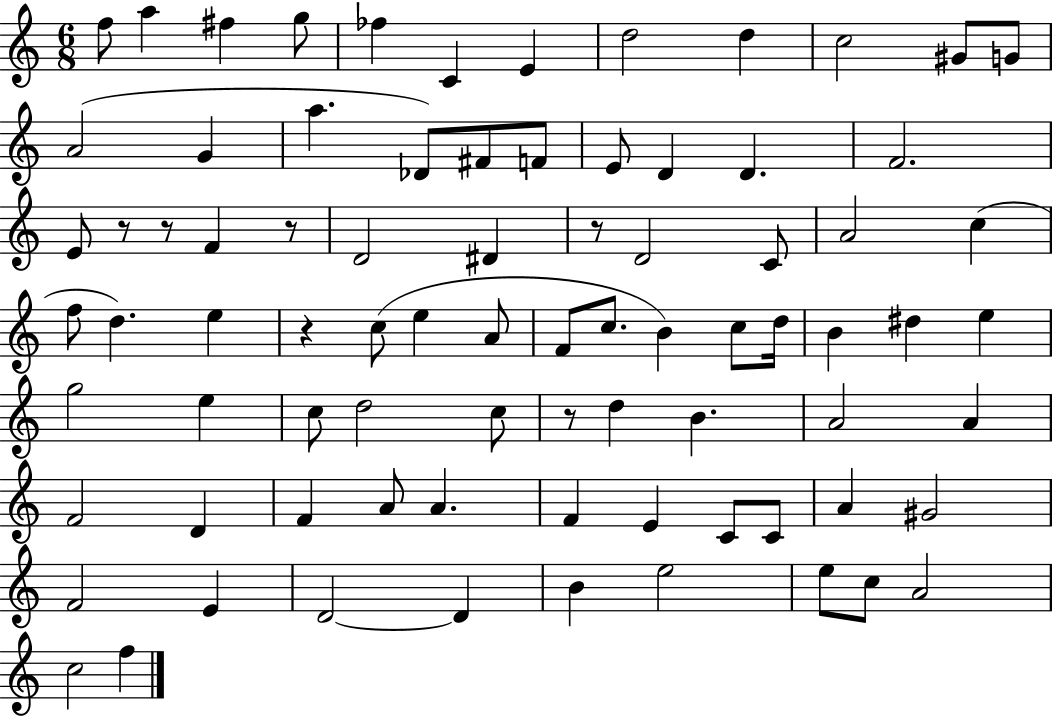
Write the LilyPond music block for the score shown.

{
  \clef treble
  \numericTimeSignature
  \time 6/8
  \key c \major
  f''8 a''4 fis''4 g''8 | fes''4 c'4 e'4 | d''2 d''4 | c''2 gis'8 g'8 | \break a'2( g'4 | a''4. des'8) fis'8 f'8 | e'8 d'4 d'4. | f'2. | \break e'8 r8 r8 f'4 r8 | d'2 dis'4 | r8 d'2 c'8 | a'2 c''4( | \break f''8 d''4.) e''4 | r4 c''8( e''4 a'8 | f'8 c''8. b'4) c''8 d''16 | b'4 dis''4 e''4 | \break g''2 e''4 | c''8 d''2 c''8 | r8 d''4 b'4. | a'2 a'4 | \break f'2 d'4 | f'4 a'8 a'4. | f'4 e'4 c'8 c'8 | a'4 gis'2 | \break f'2 e'4 | d'2~ d'4 | b'4 e''2 | e''8 c''8 a'2 | \break c''2 f''4 | \bar "|."
}